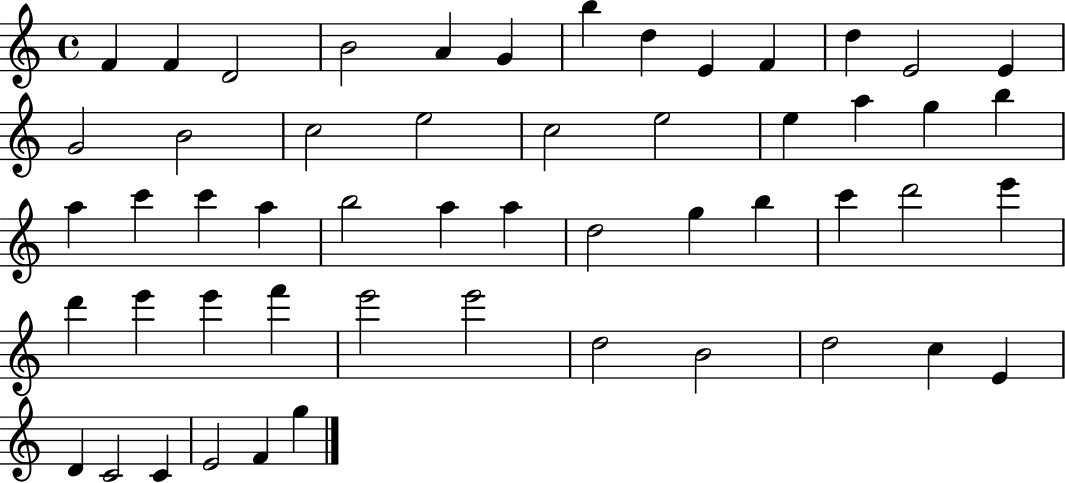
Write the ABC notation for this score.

X:1
T:
M:C
L:1/8
K:C
F2 F2 D4 | B4 A2 G2 | b2 d2 E2 F2 | d2 E4 E2 |
G4 B4 | c4 e4 | c4 e4 | e2 a2 g2 b2 |
a2 c'2 c'2 a2 | b4 a2 a2 | d4 g2 b2 | c'2 d'4 e'2 |
d'2 e'2 e'2 f'2 | e'4 e'4 | d4 B4 | d4 c2 E2 |
D2 C4 C2 | E4 F2 g2 |]